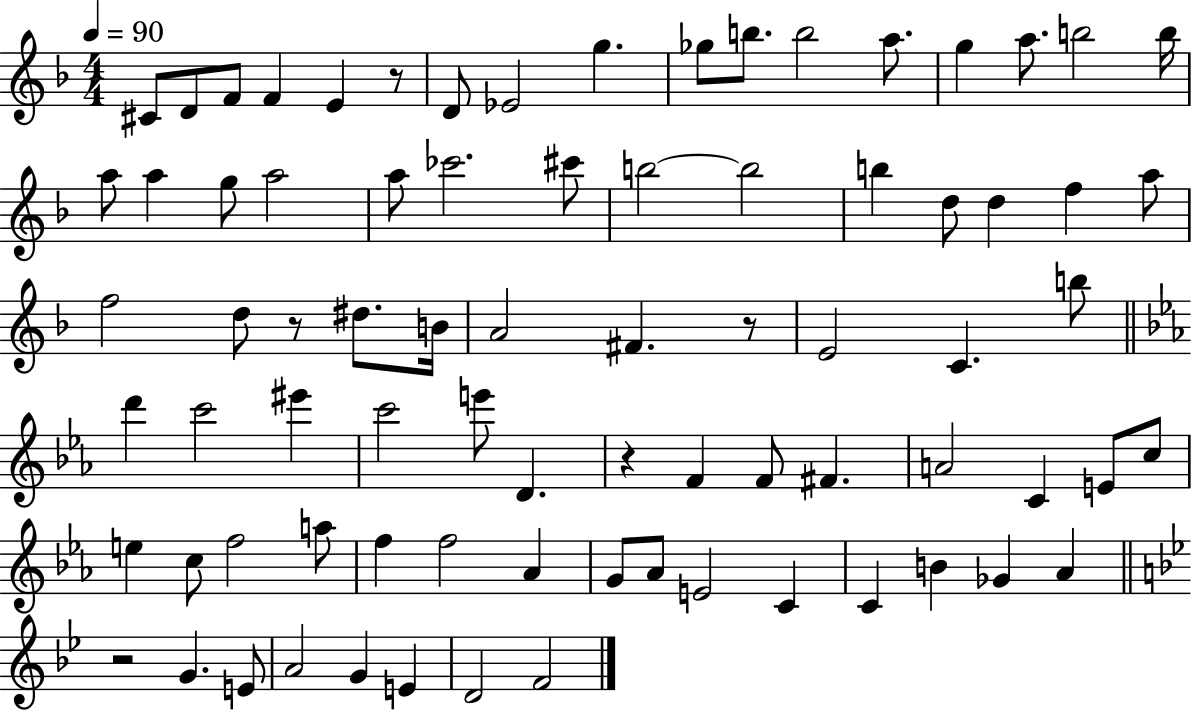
X:1
T:
M:4/4
L:1/8
Q:1/4=90
K:F
^C D F F2 E2 z | D _E4 g3 | _g =b3/2 =b4 a3/2 | g2 a3/2 =b4 =b/2 |
a a2 g a4 | a _c'6 ^c' | =b4- =b4 | =b2 d d2 f2 a |
f4 d z ^d3/2 =B/2 | A4 ^F3 z | E4 C3 =b ||
K:Eb
d'2 c'4 ^e'2 | c'4 =e' D3 | z2 F2 F ^F3 | =A4 C2 =E c |
=e2 c f4 =a | f2 f4 A2 | G A =E4 C2 | C2 =B2 _G2 A2 ||
K:Bb
z4 G3 =E | A4 G2 =E2 | D4 F4 |]